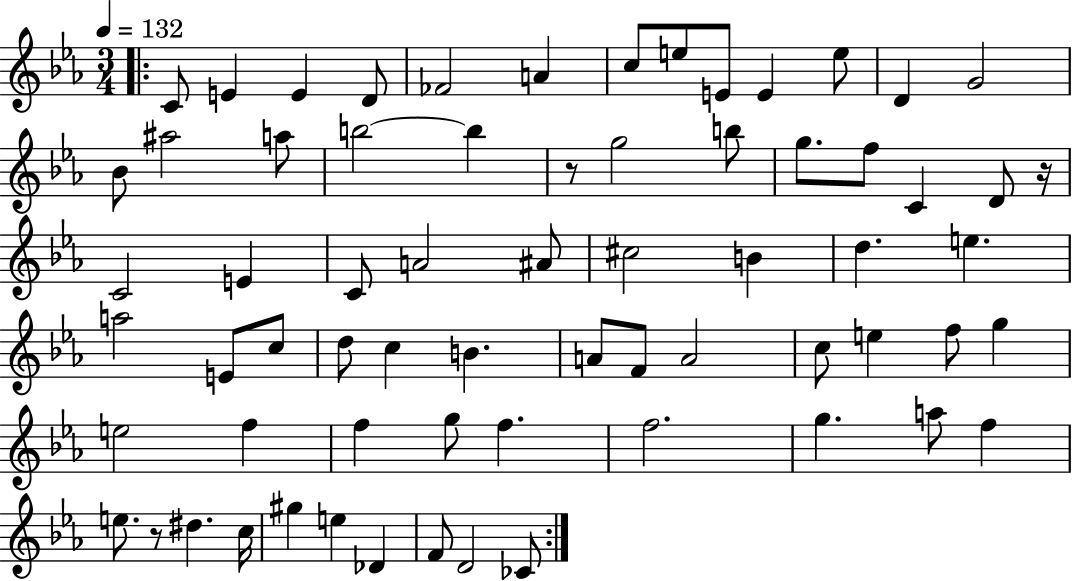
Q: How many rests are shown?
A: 3